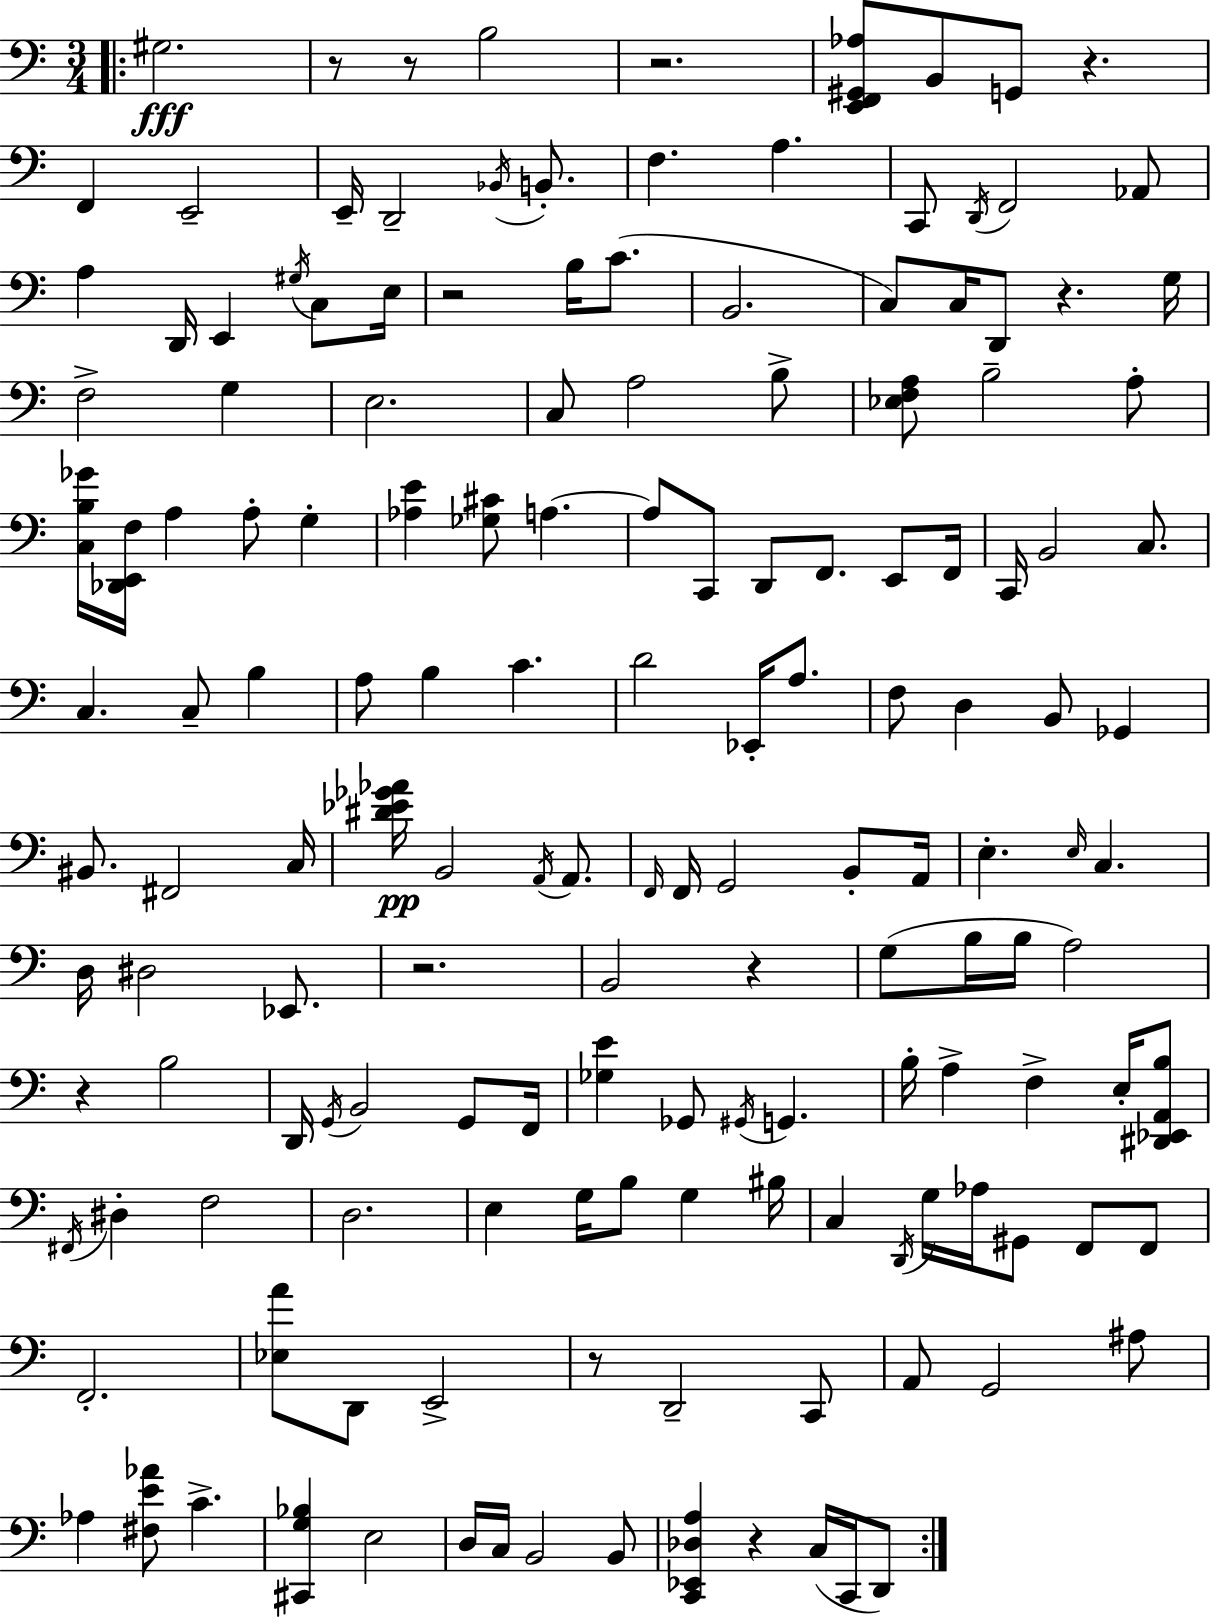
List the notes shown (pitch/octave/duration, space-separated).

G#3/h. R/e R/e B3/h R/h. [E2,F2,G#2,Ab3]/e B2/e G2/e R/q. F2/q E2/h E2/s D2/h {Bb2/s} B2/e. F3/q. A3/q. C2/e {D2/s} F2/h Ab2/e A3/q D2/s E2/q {G#3/s} C3/e E3/s R/h B3/s C4/e. B2/h. C3/e C3/s D2/e R/q. G3/s F3/h G3/q E3/h. C3/e A3/h B3/e [Eb3,F3,A3]/e B3/h A3/e [C3,B3,Gb4]/s [Db2,E2,F3]/s A3/q A3/e G3/q [Ab3,E4]/q [Gb3,C#4]/e A3/q. A3/e C2/e D2/e F2/e. E2/e F2/s C2/s B2/h C3/e. C3/q. C3/e B3/q A3/e B3/q C4/q. D4/h Eb2/s A3/e. F3/e D3/q B2/e Gb2/q B#2/e. F#2/h C3/s [D#4,Eb4,Gb4,Ab4]/s B2/h {A2/s} A2/e. {F2/s} F2/s G2/h B2/e A2/s E3/q. {E3/s} C3/q. D3/s D#3/h Eb2/e. R/h. B2/h R/q G3/e B3/s B3/s A3/h R/q B3/h D2/s {G2/s} B2/h G2/e F2/s [Gb3,E4]/q Gb2/e {G#2/s} G2/q. B3/s A3/q F3/q E3/s [D#2,Eb2,A2,B3]/e {F#2/s} D#3/q F3/h D3/h. E3/q G3/s B3/e G3/q B#3/s C3/q {D2/s} G3/s Ab3/s G#2/e F2/e F2/e F2/h. [Eb3,A4]/e D2/e E2/h R/e D2/h C2/e A2/e G2/h A#3/e Ab3/q [F#3,E4,Ab4]/e C4/q. [C#2,G3,Bb3]/q E3/h D3/s C3/s B2/h B2/e [C2,Eb2,Db3,A3]/q R/q C3/s C2/s D2/e